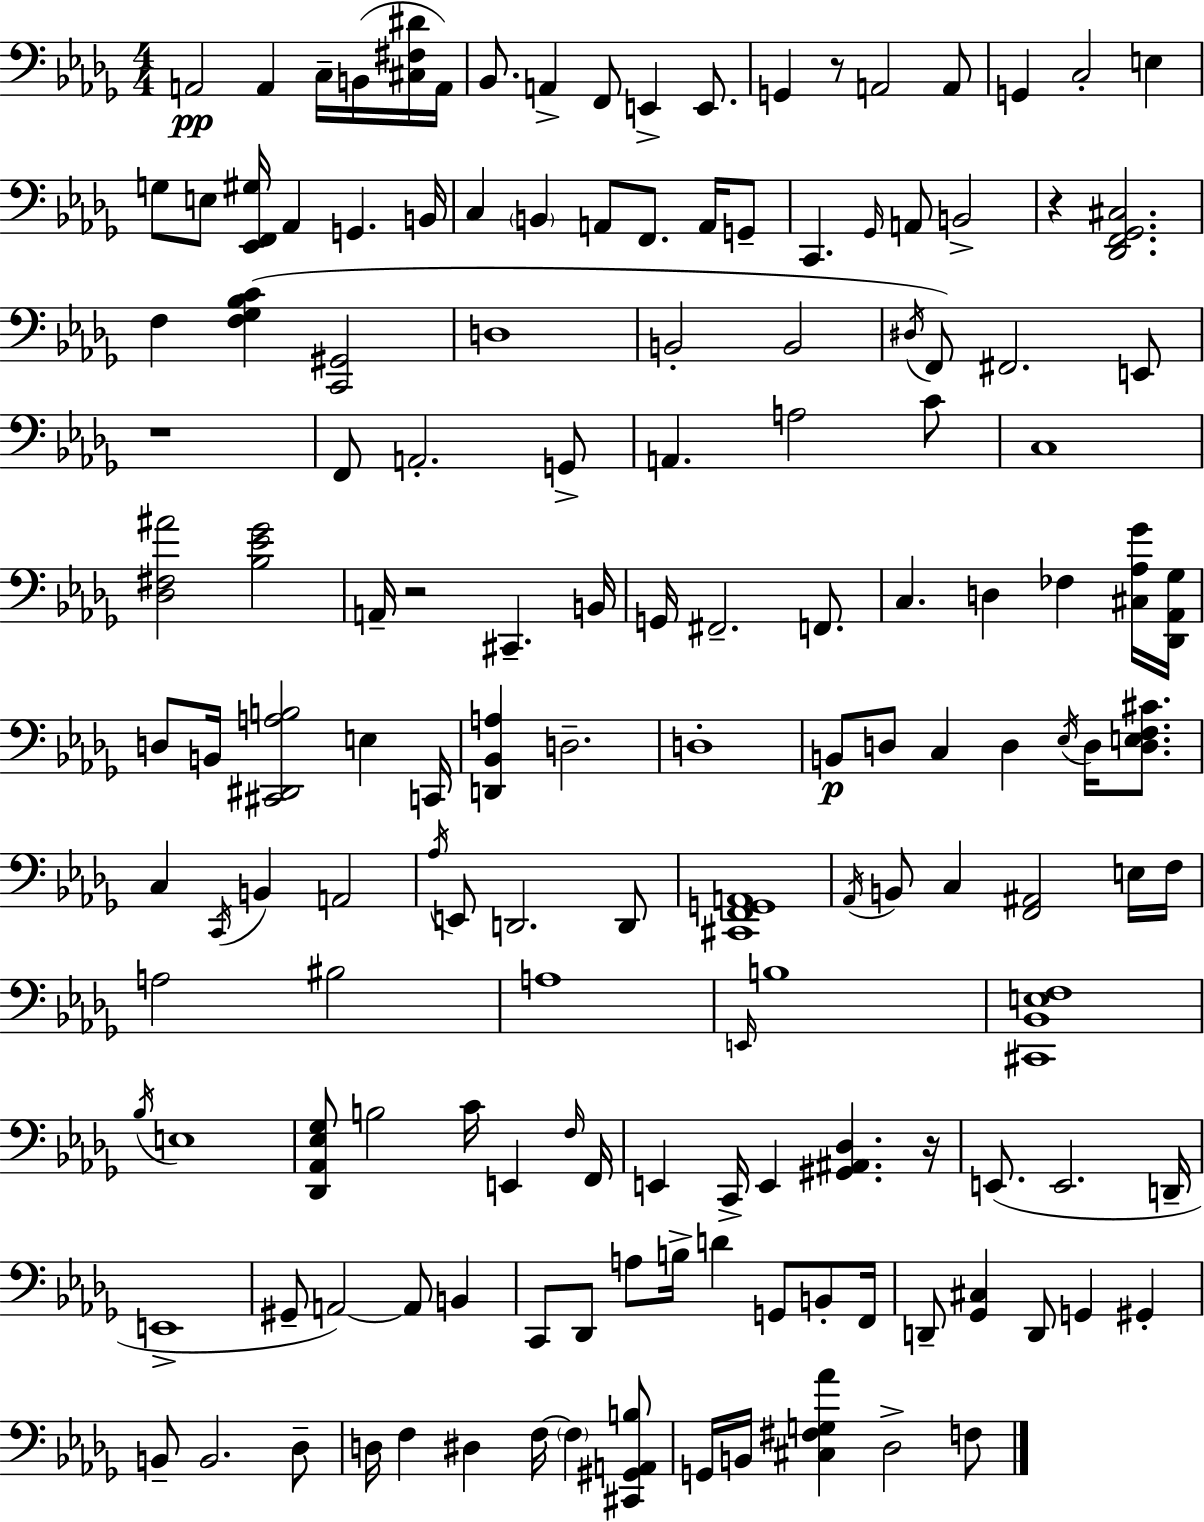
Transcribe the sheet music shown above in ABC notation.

X:1
T:
M:4/4
L:1/8
K:Bbm clef=bass
!pp!=A,,4 =A,,2 !tenuto!C,/2 (=B,,/2 [^C,^F,^D]/2 =A,,/2) | B,,3/2 !accent!=A,,2 F,, !accent!=E,,2 =E,,3/2 | =G,,2 z =A,,4 =A,, | =G,,2 .C,4 =E,2 |
=G, =E, [_E,,F,,^G,]/2 A,,2 =G,,3 =B,,/2 | C,2 =B,,2 =A,, F,,3/2 =A,,/2 !tenuto!=G,, | C,,3 {G,,/2} =A,, !accent!=B,,4 | z2 [D,,F,,G,,^C,]6 |
F,2 ([F,G,B,C]2 [C,,^G,,]4 | =D,8 | .=B,,4 =B,,4 | {/^D,/2} F,,) ^F,,6 =E,, |
z8 | F,, .=A,,6 !accent!=G,, | =A,,3 =A,4 C | C,8 |
[D,^F,^A]4 [B,EG]4 | !tenuto!=A,,/2 z4 !tenuto!^C,,3 =B,,/2 | =G,,/2 !tenuto!^F,,6 =F,,3/2 | C,3 =D,2 _F,2 [^C,A,G]/2 [_D,,A,,G,]/2 |
=D, =B,,/2 [^C,,^D,,=A,=B,]4 =E,2 =C,,/2 | [=D,,B,,=A,]2 !tenuto!=D,6 | .=D,8 | !p!=B,, =D, C,2 =D,2 {/E,/2} =D,/2 [=D,=E,F,^C]3/2 |
C,2 {/C,,/2} =B,,2 =A,,4 | {/A,/2} =E,, =D,,6 =D,, | [^C,,F,,=G,,=A,,]8 | {/A,,/2} =B,, C,2 [F,,^A,,]4 =E,/2 F,/2 |
=A,4 ^B,4 | =A,8 | {=E,,/2} =B,8 | [^C,,B,,=E,F,]8 |
{/B,/2} =E,8 | [D,,A,,E,G,] =B,4 C/2 =E,,2 {F,/2} F,,/2 | =E,,2 !accent!C,,/2 =E,,2 [^G,,^A,,D,]3 z/2 | (=E,,3/2 =E,,6 !tenuto!=D,,/2 |
!accent!=E,,8 | !tenuto!^G,, =A,,4-) =A,, =B,,2 | C,, D,, =A, !accent!=B,/2 =D2 =G,, .=B,, F,,/2 | !tenuto!=D,, [G,,^C,]2 =D,, =G,,2 .^G,,2 |
!tenuto!=B,, =B,,6 !tenuto!D, | =D,/2 F,2 ^D,2 F,/2- F,2 [^C,,^G,,=A,,=B,] | =G,,/2 =B,,/2 [^C,^F,=G,A]2 !accent!D,4 =F, |]